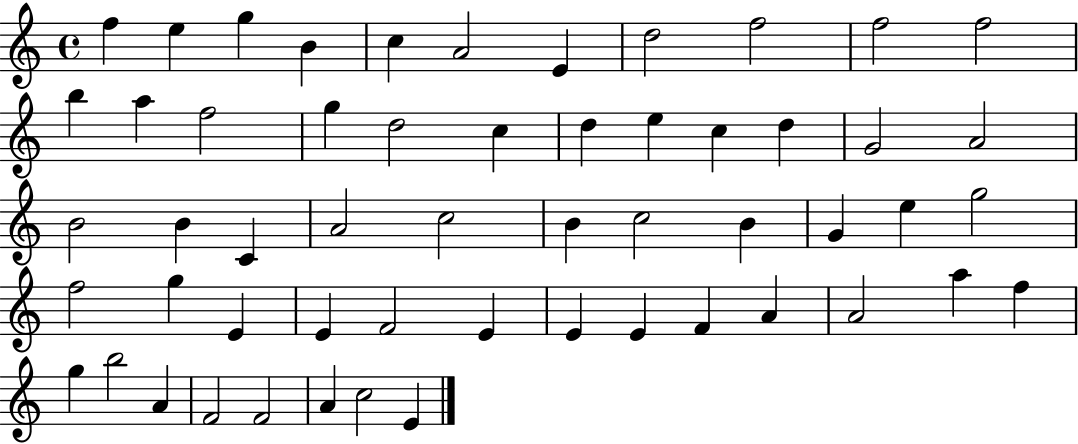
F5/q E5/q G5/q B4/q C5/q A4/h E4/q D5/h F5/h F5/h F5/h B5/q A5/q F5/h G5/q D5/h C5/q D5/q E5/q C5/q D5/q G4/h A4/h B4/h B4/q C4/q A4/h C5/h B4/q C5/h B4/q G4/q E5/q G5/h F5/h G5/q E4/q E4/q F4/h E4/q E4/q E4/q F4/q A4/q A4/h A5/q F5/q G5/q B5/h A4/q F4/h F4/h A4/q C5/h E4/q